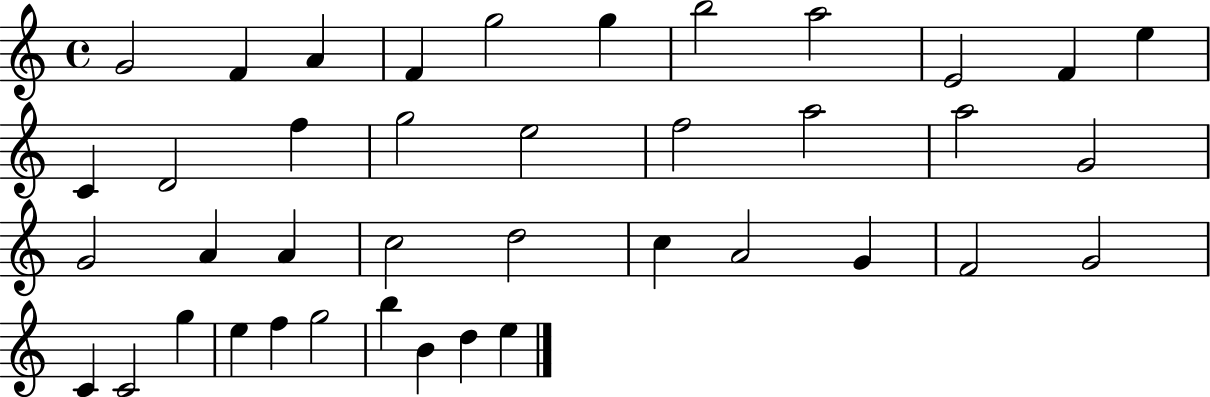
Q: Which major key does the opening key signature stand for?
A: C major